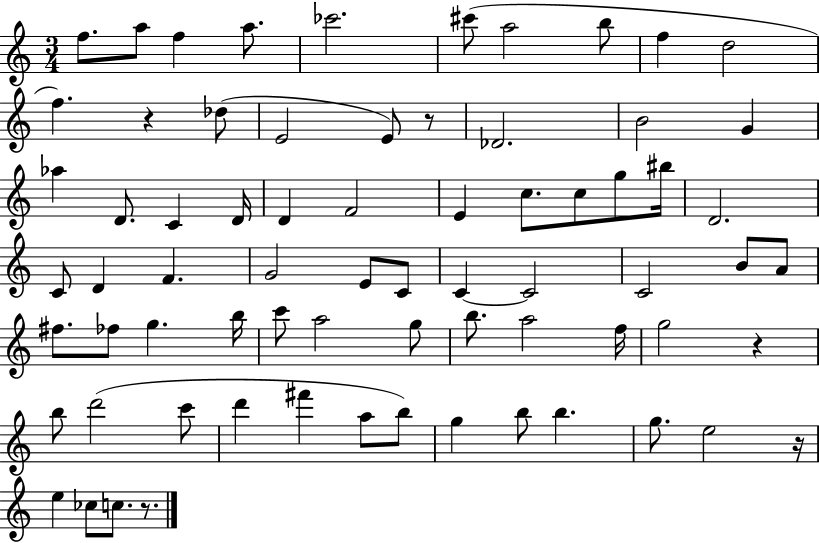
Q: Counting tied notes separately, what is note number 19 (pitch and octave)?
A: D4